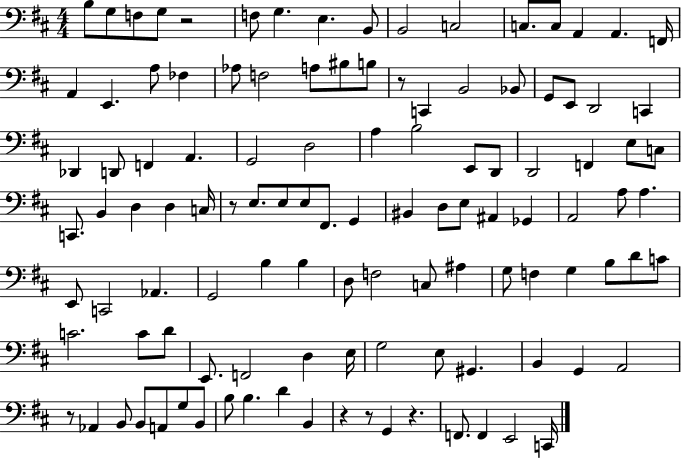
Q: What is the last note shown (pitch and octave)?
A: C2